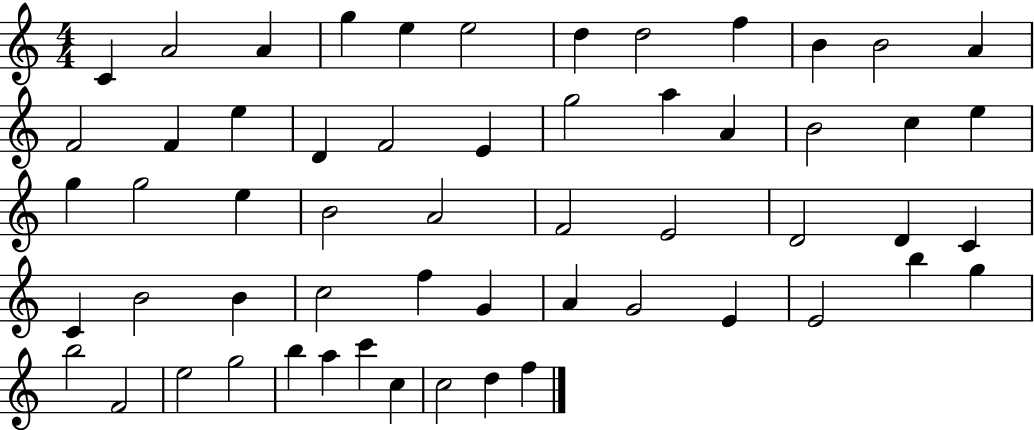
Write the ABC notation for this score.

X:1
T:
M:4/4
L:1/8
K:C
C2 A4 A2 | g2 e2 e4 | d2 d4 f2 | B2 B4 A2 |
F4 F2 e2 | D2 F4 E2 | g4 a2 A2 | B4 c2 e2 |
g2 g4 e2 | B4 A4 | F4 E4 | D4 D2 C2 |
C2 B4 B2 | c4 f2 G2 | A2 G4 E2 | E4 b2 g2 |
b4 F4 | e4 g4 | b2 a2 c'2 c2 | c4 d2 f2 |]